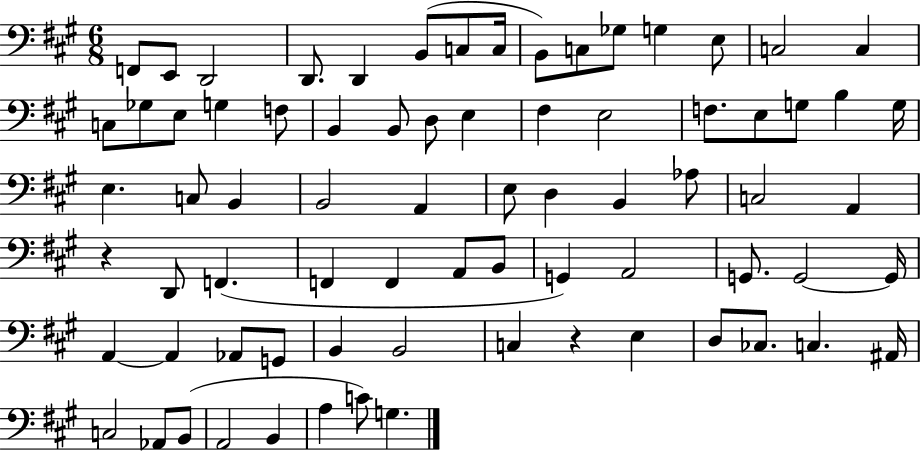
F2/e E2/e D2/h D2/e. D2/q B2/e C3/e C3/s B2/e C3/e Gb3/e G3/q E3/e C3/h C3/q C3/e Gb3/e E3/e G3/q F3/e B2/q B2/e D3/e E3/q F#3/q E3/h F3/e. E3/e G3/e B3/q G3/s E3/q. C3/e B2/q B2/h A2/q E3/e D3/q B2/q Ab3/e C3/h A2/q R/q D2/e F2/q. F2/q F2/q A2/e B2/e G2/q A2/h G2/e. G2/h G2/s A2/q A2/q Ab2/e G2/e B2/q B2/h C3/q R/q E3/q D3/e Cb3/e. C3/q. A#2/s C3/h Ab2/e B2/e A2/h B2/q A3/q C4/e G3/q.